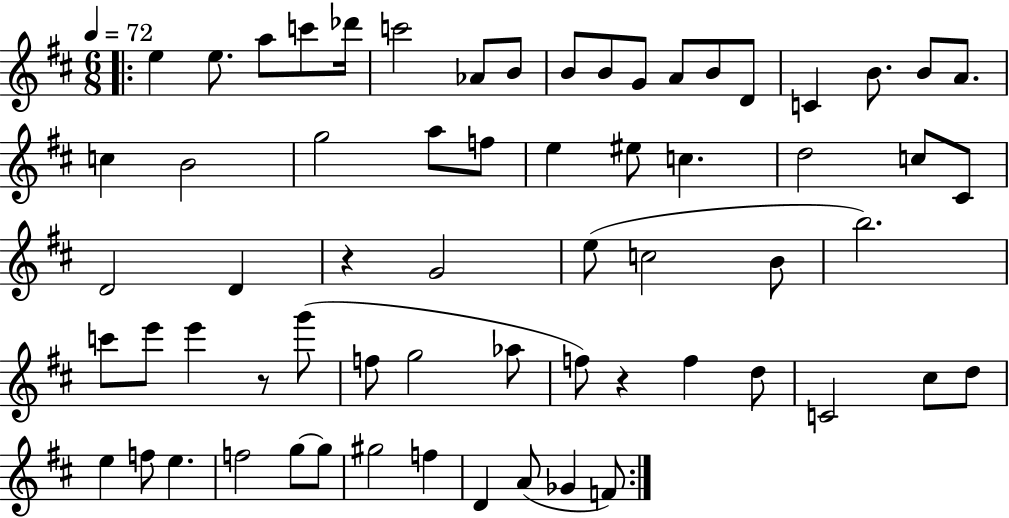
X:1
T:
M:6/8
L:1/8
Q:1/4=72
K:D
|: e2 e3/2 a =c' _d'/2 | =c'4 _A B | B B G A B D | =C2 B3/2 B A3/2 |
=c2 B4 | g4 a =f | e2 ^e =c3 | d4 =c ^C |
D4 D2 | z2 G4 | (e =c4 B | b6) |
=c' e' e'2 z (g' | =f g4 _a | =f) z2 =f2 d | =C4 ^c d |
e2 =f e3 | =f4 g- g | ^g4 =f2 | D2 (A _G2 =F) :|